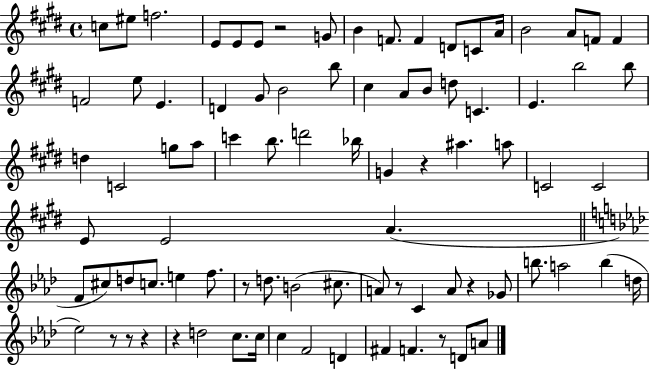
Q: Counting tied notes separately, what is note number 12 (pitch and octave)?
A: C4